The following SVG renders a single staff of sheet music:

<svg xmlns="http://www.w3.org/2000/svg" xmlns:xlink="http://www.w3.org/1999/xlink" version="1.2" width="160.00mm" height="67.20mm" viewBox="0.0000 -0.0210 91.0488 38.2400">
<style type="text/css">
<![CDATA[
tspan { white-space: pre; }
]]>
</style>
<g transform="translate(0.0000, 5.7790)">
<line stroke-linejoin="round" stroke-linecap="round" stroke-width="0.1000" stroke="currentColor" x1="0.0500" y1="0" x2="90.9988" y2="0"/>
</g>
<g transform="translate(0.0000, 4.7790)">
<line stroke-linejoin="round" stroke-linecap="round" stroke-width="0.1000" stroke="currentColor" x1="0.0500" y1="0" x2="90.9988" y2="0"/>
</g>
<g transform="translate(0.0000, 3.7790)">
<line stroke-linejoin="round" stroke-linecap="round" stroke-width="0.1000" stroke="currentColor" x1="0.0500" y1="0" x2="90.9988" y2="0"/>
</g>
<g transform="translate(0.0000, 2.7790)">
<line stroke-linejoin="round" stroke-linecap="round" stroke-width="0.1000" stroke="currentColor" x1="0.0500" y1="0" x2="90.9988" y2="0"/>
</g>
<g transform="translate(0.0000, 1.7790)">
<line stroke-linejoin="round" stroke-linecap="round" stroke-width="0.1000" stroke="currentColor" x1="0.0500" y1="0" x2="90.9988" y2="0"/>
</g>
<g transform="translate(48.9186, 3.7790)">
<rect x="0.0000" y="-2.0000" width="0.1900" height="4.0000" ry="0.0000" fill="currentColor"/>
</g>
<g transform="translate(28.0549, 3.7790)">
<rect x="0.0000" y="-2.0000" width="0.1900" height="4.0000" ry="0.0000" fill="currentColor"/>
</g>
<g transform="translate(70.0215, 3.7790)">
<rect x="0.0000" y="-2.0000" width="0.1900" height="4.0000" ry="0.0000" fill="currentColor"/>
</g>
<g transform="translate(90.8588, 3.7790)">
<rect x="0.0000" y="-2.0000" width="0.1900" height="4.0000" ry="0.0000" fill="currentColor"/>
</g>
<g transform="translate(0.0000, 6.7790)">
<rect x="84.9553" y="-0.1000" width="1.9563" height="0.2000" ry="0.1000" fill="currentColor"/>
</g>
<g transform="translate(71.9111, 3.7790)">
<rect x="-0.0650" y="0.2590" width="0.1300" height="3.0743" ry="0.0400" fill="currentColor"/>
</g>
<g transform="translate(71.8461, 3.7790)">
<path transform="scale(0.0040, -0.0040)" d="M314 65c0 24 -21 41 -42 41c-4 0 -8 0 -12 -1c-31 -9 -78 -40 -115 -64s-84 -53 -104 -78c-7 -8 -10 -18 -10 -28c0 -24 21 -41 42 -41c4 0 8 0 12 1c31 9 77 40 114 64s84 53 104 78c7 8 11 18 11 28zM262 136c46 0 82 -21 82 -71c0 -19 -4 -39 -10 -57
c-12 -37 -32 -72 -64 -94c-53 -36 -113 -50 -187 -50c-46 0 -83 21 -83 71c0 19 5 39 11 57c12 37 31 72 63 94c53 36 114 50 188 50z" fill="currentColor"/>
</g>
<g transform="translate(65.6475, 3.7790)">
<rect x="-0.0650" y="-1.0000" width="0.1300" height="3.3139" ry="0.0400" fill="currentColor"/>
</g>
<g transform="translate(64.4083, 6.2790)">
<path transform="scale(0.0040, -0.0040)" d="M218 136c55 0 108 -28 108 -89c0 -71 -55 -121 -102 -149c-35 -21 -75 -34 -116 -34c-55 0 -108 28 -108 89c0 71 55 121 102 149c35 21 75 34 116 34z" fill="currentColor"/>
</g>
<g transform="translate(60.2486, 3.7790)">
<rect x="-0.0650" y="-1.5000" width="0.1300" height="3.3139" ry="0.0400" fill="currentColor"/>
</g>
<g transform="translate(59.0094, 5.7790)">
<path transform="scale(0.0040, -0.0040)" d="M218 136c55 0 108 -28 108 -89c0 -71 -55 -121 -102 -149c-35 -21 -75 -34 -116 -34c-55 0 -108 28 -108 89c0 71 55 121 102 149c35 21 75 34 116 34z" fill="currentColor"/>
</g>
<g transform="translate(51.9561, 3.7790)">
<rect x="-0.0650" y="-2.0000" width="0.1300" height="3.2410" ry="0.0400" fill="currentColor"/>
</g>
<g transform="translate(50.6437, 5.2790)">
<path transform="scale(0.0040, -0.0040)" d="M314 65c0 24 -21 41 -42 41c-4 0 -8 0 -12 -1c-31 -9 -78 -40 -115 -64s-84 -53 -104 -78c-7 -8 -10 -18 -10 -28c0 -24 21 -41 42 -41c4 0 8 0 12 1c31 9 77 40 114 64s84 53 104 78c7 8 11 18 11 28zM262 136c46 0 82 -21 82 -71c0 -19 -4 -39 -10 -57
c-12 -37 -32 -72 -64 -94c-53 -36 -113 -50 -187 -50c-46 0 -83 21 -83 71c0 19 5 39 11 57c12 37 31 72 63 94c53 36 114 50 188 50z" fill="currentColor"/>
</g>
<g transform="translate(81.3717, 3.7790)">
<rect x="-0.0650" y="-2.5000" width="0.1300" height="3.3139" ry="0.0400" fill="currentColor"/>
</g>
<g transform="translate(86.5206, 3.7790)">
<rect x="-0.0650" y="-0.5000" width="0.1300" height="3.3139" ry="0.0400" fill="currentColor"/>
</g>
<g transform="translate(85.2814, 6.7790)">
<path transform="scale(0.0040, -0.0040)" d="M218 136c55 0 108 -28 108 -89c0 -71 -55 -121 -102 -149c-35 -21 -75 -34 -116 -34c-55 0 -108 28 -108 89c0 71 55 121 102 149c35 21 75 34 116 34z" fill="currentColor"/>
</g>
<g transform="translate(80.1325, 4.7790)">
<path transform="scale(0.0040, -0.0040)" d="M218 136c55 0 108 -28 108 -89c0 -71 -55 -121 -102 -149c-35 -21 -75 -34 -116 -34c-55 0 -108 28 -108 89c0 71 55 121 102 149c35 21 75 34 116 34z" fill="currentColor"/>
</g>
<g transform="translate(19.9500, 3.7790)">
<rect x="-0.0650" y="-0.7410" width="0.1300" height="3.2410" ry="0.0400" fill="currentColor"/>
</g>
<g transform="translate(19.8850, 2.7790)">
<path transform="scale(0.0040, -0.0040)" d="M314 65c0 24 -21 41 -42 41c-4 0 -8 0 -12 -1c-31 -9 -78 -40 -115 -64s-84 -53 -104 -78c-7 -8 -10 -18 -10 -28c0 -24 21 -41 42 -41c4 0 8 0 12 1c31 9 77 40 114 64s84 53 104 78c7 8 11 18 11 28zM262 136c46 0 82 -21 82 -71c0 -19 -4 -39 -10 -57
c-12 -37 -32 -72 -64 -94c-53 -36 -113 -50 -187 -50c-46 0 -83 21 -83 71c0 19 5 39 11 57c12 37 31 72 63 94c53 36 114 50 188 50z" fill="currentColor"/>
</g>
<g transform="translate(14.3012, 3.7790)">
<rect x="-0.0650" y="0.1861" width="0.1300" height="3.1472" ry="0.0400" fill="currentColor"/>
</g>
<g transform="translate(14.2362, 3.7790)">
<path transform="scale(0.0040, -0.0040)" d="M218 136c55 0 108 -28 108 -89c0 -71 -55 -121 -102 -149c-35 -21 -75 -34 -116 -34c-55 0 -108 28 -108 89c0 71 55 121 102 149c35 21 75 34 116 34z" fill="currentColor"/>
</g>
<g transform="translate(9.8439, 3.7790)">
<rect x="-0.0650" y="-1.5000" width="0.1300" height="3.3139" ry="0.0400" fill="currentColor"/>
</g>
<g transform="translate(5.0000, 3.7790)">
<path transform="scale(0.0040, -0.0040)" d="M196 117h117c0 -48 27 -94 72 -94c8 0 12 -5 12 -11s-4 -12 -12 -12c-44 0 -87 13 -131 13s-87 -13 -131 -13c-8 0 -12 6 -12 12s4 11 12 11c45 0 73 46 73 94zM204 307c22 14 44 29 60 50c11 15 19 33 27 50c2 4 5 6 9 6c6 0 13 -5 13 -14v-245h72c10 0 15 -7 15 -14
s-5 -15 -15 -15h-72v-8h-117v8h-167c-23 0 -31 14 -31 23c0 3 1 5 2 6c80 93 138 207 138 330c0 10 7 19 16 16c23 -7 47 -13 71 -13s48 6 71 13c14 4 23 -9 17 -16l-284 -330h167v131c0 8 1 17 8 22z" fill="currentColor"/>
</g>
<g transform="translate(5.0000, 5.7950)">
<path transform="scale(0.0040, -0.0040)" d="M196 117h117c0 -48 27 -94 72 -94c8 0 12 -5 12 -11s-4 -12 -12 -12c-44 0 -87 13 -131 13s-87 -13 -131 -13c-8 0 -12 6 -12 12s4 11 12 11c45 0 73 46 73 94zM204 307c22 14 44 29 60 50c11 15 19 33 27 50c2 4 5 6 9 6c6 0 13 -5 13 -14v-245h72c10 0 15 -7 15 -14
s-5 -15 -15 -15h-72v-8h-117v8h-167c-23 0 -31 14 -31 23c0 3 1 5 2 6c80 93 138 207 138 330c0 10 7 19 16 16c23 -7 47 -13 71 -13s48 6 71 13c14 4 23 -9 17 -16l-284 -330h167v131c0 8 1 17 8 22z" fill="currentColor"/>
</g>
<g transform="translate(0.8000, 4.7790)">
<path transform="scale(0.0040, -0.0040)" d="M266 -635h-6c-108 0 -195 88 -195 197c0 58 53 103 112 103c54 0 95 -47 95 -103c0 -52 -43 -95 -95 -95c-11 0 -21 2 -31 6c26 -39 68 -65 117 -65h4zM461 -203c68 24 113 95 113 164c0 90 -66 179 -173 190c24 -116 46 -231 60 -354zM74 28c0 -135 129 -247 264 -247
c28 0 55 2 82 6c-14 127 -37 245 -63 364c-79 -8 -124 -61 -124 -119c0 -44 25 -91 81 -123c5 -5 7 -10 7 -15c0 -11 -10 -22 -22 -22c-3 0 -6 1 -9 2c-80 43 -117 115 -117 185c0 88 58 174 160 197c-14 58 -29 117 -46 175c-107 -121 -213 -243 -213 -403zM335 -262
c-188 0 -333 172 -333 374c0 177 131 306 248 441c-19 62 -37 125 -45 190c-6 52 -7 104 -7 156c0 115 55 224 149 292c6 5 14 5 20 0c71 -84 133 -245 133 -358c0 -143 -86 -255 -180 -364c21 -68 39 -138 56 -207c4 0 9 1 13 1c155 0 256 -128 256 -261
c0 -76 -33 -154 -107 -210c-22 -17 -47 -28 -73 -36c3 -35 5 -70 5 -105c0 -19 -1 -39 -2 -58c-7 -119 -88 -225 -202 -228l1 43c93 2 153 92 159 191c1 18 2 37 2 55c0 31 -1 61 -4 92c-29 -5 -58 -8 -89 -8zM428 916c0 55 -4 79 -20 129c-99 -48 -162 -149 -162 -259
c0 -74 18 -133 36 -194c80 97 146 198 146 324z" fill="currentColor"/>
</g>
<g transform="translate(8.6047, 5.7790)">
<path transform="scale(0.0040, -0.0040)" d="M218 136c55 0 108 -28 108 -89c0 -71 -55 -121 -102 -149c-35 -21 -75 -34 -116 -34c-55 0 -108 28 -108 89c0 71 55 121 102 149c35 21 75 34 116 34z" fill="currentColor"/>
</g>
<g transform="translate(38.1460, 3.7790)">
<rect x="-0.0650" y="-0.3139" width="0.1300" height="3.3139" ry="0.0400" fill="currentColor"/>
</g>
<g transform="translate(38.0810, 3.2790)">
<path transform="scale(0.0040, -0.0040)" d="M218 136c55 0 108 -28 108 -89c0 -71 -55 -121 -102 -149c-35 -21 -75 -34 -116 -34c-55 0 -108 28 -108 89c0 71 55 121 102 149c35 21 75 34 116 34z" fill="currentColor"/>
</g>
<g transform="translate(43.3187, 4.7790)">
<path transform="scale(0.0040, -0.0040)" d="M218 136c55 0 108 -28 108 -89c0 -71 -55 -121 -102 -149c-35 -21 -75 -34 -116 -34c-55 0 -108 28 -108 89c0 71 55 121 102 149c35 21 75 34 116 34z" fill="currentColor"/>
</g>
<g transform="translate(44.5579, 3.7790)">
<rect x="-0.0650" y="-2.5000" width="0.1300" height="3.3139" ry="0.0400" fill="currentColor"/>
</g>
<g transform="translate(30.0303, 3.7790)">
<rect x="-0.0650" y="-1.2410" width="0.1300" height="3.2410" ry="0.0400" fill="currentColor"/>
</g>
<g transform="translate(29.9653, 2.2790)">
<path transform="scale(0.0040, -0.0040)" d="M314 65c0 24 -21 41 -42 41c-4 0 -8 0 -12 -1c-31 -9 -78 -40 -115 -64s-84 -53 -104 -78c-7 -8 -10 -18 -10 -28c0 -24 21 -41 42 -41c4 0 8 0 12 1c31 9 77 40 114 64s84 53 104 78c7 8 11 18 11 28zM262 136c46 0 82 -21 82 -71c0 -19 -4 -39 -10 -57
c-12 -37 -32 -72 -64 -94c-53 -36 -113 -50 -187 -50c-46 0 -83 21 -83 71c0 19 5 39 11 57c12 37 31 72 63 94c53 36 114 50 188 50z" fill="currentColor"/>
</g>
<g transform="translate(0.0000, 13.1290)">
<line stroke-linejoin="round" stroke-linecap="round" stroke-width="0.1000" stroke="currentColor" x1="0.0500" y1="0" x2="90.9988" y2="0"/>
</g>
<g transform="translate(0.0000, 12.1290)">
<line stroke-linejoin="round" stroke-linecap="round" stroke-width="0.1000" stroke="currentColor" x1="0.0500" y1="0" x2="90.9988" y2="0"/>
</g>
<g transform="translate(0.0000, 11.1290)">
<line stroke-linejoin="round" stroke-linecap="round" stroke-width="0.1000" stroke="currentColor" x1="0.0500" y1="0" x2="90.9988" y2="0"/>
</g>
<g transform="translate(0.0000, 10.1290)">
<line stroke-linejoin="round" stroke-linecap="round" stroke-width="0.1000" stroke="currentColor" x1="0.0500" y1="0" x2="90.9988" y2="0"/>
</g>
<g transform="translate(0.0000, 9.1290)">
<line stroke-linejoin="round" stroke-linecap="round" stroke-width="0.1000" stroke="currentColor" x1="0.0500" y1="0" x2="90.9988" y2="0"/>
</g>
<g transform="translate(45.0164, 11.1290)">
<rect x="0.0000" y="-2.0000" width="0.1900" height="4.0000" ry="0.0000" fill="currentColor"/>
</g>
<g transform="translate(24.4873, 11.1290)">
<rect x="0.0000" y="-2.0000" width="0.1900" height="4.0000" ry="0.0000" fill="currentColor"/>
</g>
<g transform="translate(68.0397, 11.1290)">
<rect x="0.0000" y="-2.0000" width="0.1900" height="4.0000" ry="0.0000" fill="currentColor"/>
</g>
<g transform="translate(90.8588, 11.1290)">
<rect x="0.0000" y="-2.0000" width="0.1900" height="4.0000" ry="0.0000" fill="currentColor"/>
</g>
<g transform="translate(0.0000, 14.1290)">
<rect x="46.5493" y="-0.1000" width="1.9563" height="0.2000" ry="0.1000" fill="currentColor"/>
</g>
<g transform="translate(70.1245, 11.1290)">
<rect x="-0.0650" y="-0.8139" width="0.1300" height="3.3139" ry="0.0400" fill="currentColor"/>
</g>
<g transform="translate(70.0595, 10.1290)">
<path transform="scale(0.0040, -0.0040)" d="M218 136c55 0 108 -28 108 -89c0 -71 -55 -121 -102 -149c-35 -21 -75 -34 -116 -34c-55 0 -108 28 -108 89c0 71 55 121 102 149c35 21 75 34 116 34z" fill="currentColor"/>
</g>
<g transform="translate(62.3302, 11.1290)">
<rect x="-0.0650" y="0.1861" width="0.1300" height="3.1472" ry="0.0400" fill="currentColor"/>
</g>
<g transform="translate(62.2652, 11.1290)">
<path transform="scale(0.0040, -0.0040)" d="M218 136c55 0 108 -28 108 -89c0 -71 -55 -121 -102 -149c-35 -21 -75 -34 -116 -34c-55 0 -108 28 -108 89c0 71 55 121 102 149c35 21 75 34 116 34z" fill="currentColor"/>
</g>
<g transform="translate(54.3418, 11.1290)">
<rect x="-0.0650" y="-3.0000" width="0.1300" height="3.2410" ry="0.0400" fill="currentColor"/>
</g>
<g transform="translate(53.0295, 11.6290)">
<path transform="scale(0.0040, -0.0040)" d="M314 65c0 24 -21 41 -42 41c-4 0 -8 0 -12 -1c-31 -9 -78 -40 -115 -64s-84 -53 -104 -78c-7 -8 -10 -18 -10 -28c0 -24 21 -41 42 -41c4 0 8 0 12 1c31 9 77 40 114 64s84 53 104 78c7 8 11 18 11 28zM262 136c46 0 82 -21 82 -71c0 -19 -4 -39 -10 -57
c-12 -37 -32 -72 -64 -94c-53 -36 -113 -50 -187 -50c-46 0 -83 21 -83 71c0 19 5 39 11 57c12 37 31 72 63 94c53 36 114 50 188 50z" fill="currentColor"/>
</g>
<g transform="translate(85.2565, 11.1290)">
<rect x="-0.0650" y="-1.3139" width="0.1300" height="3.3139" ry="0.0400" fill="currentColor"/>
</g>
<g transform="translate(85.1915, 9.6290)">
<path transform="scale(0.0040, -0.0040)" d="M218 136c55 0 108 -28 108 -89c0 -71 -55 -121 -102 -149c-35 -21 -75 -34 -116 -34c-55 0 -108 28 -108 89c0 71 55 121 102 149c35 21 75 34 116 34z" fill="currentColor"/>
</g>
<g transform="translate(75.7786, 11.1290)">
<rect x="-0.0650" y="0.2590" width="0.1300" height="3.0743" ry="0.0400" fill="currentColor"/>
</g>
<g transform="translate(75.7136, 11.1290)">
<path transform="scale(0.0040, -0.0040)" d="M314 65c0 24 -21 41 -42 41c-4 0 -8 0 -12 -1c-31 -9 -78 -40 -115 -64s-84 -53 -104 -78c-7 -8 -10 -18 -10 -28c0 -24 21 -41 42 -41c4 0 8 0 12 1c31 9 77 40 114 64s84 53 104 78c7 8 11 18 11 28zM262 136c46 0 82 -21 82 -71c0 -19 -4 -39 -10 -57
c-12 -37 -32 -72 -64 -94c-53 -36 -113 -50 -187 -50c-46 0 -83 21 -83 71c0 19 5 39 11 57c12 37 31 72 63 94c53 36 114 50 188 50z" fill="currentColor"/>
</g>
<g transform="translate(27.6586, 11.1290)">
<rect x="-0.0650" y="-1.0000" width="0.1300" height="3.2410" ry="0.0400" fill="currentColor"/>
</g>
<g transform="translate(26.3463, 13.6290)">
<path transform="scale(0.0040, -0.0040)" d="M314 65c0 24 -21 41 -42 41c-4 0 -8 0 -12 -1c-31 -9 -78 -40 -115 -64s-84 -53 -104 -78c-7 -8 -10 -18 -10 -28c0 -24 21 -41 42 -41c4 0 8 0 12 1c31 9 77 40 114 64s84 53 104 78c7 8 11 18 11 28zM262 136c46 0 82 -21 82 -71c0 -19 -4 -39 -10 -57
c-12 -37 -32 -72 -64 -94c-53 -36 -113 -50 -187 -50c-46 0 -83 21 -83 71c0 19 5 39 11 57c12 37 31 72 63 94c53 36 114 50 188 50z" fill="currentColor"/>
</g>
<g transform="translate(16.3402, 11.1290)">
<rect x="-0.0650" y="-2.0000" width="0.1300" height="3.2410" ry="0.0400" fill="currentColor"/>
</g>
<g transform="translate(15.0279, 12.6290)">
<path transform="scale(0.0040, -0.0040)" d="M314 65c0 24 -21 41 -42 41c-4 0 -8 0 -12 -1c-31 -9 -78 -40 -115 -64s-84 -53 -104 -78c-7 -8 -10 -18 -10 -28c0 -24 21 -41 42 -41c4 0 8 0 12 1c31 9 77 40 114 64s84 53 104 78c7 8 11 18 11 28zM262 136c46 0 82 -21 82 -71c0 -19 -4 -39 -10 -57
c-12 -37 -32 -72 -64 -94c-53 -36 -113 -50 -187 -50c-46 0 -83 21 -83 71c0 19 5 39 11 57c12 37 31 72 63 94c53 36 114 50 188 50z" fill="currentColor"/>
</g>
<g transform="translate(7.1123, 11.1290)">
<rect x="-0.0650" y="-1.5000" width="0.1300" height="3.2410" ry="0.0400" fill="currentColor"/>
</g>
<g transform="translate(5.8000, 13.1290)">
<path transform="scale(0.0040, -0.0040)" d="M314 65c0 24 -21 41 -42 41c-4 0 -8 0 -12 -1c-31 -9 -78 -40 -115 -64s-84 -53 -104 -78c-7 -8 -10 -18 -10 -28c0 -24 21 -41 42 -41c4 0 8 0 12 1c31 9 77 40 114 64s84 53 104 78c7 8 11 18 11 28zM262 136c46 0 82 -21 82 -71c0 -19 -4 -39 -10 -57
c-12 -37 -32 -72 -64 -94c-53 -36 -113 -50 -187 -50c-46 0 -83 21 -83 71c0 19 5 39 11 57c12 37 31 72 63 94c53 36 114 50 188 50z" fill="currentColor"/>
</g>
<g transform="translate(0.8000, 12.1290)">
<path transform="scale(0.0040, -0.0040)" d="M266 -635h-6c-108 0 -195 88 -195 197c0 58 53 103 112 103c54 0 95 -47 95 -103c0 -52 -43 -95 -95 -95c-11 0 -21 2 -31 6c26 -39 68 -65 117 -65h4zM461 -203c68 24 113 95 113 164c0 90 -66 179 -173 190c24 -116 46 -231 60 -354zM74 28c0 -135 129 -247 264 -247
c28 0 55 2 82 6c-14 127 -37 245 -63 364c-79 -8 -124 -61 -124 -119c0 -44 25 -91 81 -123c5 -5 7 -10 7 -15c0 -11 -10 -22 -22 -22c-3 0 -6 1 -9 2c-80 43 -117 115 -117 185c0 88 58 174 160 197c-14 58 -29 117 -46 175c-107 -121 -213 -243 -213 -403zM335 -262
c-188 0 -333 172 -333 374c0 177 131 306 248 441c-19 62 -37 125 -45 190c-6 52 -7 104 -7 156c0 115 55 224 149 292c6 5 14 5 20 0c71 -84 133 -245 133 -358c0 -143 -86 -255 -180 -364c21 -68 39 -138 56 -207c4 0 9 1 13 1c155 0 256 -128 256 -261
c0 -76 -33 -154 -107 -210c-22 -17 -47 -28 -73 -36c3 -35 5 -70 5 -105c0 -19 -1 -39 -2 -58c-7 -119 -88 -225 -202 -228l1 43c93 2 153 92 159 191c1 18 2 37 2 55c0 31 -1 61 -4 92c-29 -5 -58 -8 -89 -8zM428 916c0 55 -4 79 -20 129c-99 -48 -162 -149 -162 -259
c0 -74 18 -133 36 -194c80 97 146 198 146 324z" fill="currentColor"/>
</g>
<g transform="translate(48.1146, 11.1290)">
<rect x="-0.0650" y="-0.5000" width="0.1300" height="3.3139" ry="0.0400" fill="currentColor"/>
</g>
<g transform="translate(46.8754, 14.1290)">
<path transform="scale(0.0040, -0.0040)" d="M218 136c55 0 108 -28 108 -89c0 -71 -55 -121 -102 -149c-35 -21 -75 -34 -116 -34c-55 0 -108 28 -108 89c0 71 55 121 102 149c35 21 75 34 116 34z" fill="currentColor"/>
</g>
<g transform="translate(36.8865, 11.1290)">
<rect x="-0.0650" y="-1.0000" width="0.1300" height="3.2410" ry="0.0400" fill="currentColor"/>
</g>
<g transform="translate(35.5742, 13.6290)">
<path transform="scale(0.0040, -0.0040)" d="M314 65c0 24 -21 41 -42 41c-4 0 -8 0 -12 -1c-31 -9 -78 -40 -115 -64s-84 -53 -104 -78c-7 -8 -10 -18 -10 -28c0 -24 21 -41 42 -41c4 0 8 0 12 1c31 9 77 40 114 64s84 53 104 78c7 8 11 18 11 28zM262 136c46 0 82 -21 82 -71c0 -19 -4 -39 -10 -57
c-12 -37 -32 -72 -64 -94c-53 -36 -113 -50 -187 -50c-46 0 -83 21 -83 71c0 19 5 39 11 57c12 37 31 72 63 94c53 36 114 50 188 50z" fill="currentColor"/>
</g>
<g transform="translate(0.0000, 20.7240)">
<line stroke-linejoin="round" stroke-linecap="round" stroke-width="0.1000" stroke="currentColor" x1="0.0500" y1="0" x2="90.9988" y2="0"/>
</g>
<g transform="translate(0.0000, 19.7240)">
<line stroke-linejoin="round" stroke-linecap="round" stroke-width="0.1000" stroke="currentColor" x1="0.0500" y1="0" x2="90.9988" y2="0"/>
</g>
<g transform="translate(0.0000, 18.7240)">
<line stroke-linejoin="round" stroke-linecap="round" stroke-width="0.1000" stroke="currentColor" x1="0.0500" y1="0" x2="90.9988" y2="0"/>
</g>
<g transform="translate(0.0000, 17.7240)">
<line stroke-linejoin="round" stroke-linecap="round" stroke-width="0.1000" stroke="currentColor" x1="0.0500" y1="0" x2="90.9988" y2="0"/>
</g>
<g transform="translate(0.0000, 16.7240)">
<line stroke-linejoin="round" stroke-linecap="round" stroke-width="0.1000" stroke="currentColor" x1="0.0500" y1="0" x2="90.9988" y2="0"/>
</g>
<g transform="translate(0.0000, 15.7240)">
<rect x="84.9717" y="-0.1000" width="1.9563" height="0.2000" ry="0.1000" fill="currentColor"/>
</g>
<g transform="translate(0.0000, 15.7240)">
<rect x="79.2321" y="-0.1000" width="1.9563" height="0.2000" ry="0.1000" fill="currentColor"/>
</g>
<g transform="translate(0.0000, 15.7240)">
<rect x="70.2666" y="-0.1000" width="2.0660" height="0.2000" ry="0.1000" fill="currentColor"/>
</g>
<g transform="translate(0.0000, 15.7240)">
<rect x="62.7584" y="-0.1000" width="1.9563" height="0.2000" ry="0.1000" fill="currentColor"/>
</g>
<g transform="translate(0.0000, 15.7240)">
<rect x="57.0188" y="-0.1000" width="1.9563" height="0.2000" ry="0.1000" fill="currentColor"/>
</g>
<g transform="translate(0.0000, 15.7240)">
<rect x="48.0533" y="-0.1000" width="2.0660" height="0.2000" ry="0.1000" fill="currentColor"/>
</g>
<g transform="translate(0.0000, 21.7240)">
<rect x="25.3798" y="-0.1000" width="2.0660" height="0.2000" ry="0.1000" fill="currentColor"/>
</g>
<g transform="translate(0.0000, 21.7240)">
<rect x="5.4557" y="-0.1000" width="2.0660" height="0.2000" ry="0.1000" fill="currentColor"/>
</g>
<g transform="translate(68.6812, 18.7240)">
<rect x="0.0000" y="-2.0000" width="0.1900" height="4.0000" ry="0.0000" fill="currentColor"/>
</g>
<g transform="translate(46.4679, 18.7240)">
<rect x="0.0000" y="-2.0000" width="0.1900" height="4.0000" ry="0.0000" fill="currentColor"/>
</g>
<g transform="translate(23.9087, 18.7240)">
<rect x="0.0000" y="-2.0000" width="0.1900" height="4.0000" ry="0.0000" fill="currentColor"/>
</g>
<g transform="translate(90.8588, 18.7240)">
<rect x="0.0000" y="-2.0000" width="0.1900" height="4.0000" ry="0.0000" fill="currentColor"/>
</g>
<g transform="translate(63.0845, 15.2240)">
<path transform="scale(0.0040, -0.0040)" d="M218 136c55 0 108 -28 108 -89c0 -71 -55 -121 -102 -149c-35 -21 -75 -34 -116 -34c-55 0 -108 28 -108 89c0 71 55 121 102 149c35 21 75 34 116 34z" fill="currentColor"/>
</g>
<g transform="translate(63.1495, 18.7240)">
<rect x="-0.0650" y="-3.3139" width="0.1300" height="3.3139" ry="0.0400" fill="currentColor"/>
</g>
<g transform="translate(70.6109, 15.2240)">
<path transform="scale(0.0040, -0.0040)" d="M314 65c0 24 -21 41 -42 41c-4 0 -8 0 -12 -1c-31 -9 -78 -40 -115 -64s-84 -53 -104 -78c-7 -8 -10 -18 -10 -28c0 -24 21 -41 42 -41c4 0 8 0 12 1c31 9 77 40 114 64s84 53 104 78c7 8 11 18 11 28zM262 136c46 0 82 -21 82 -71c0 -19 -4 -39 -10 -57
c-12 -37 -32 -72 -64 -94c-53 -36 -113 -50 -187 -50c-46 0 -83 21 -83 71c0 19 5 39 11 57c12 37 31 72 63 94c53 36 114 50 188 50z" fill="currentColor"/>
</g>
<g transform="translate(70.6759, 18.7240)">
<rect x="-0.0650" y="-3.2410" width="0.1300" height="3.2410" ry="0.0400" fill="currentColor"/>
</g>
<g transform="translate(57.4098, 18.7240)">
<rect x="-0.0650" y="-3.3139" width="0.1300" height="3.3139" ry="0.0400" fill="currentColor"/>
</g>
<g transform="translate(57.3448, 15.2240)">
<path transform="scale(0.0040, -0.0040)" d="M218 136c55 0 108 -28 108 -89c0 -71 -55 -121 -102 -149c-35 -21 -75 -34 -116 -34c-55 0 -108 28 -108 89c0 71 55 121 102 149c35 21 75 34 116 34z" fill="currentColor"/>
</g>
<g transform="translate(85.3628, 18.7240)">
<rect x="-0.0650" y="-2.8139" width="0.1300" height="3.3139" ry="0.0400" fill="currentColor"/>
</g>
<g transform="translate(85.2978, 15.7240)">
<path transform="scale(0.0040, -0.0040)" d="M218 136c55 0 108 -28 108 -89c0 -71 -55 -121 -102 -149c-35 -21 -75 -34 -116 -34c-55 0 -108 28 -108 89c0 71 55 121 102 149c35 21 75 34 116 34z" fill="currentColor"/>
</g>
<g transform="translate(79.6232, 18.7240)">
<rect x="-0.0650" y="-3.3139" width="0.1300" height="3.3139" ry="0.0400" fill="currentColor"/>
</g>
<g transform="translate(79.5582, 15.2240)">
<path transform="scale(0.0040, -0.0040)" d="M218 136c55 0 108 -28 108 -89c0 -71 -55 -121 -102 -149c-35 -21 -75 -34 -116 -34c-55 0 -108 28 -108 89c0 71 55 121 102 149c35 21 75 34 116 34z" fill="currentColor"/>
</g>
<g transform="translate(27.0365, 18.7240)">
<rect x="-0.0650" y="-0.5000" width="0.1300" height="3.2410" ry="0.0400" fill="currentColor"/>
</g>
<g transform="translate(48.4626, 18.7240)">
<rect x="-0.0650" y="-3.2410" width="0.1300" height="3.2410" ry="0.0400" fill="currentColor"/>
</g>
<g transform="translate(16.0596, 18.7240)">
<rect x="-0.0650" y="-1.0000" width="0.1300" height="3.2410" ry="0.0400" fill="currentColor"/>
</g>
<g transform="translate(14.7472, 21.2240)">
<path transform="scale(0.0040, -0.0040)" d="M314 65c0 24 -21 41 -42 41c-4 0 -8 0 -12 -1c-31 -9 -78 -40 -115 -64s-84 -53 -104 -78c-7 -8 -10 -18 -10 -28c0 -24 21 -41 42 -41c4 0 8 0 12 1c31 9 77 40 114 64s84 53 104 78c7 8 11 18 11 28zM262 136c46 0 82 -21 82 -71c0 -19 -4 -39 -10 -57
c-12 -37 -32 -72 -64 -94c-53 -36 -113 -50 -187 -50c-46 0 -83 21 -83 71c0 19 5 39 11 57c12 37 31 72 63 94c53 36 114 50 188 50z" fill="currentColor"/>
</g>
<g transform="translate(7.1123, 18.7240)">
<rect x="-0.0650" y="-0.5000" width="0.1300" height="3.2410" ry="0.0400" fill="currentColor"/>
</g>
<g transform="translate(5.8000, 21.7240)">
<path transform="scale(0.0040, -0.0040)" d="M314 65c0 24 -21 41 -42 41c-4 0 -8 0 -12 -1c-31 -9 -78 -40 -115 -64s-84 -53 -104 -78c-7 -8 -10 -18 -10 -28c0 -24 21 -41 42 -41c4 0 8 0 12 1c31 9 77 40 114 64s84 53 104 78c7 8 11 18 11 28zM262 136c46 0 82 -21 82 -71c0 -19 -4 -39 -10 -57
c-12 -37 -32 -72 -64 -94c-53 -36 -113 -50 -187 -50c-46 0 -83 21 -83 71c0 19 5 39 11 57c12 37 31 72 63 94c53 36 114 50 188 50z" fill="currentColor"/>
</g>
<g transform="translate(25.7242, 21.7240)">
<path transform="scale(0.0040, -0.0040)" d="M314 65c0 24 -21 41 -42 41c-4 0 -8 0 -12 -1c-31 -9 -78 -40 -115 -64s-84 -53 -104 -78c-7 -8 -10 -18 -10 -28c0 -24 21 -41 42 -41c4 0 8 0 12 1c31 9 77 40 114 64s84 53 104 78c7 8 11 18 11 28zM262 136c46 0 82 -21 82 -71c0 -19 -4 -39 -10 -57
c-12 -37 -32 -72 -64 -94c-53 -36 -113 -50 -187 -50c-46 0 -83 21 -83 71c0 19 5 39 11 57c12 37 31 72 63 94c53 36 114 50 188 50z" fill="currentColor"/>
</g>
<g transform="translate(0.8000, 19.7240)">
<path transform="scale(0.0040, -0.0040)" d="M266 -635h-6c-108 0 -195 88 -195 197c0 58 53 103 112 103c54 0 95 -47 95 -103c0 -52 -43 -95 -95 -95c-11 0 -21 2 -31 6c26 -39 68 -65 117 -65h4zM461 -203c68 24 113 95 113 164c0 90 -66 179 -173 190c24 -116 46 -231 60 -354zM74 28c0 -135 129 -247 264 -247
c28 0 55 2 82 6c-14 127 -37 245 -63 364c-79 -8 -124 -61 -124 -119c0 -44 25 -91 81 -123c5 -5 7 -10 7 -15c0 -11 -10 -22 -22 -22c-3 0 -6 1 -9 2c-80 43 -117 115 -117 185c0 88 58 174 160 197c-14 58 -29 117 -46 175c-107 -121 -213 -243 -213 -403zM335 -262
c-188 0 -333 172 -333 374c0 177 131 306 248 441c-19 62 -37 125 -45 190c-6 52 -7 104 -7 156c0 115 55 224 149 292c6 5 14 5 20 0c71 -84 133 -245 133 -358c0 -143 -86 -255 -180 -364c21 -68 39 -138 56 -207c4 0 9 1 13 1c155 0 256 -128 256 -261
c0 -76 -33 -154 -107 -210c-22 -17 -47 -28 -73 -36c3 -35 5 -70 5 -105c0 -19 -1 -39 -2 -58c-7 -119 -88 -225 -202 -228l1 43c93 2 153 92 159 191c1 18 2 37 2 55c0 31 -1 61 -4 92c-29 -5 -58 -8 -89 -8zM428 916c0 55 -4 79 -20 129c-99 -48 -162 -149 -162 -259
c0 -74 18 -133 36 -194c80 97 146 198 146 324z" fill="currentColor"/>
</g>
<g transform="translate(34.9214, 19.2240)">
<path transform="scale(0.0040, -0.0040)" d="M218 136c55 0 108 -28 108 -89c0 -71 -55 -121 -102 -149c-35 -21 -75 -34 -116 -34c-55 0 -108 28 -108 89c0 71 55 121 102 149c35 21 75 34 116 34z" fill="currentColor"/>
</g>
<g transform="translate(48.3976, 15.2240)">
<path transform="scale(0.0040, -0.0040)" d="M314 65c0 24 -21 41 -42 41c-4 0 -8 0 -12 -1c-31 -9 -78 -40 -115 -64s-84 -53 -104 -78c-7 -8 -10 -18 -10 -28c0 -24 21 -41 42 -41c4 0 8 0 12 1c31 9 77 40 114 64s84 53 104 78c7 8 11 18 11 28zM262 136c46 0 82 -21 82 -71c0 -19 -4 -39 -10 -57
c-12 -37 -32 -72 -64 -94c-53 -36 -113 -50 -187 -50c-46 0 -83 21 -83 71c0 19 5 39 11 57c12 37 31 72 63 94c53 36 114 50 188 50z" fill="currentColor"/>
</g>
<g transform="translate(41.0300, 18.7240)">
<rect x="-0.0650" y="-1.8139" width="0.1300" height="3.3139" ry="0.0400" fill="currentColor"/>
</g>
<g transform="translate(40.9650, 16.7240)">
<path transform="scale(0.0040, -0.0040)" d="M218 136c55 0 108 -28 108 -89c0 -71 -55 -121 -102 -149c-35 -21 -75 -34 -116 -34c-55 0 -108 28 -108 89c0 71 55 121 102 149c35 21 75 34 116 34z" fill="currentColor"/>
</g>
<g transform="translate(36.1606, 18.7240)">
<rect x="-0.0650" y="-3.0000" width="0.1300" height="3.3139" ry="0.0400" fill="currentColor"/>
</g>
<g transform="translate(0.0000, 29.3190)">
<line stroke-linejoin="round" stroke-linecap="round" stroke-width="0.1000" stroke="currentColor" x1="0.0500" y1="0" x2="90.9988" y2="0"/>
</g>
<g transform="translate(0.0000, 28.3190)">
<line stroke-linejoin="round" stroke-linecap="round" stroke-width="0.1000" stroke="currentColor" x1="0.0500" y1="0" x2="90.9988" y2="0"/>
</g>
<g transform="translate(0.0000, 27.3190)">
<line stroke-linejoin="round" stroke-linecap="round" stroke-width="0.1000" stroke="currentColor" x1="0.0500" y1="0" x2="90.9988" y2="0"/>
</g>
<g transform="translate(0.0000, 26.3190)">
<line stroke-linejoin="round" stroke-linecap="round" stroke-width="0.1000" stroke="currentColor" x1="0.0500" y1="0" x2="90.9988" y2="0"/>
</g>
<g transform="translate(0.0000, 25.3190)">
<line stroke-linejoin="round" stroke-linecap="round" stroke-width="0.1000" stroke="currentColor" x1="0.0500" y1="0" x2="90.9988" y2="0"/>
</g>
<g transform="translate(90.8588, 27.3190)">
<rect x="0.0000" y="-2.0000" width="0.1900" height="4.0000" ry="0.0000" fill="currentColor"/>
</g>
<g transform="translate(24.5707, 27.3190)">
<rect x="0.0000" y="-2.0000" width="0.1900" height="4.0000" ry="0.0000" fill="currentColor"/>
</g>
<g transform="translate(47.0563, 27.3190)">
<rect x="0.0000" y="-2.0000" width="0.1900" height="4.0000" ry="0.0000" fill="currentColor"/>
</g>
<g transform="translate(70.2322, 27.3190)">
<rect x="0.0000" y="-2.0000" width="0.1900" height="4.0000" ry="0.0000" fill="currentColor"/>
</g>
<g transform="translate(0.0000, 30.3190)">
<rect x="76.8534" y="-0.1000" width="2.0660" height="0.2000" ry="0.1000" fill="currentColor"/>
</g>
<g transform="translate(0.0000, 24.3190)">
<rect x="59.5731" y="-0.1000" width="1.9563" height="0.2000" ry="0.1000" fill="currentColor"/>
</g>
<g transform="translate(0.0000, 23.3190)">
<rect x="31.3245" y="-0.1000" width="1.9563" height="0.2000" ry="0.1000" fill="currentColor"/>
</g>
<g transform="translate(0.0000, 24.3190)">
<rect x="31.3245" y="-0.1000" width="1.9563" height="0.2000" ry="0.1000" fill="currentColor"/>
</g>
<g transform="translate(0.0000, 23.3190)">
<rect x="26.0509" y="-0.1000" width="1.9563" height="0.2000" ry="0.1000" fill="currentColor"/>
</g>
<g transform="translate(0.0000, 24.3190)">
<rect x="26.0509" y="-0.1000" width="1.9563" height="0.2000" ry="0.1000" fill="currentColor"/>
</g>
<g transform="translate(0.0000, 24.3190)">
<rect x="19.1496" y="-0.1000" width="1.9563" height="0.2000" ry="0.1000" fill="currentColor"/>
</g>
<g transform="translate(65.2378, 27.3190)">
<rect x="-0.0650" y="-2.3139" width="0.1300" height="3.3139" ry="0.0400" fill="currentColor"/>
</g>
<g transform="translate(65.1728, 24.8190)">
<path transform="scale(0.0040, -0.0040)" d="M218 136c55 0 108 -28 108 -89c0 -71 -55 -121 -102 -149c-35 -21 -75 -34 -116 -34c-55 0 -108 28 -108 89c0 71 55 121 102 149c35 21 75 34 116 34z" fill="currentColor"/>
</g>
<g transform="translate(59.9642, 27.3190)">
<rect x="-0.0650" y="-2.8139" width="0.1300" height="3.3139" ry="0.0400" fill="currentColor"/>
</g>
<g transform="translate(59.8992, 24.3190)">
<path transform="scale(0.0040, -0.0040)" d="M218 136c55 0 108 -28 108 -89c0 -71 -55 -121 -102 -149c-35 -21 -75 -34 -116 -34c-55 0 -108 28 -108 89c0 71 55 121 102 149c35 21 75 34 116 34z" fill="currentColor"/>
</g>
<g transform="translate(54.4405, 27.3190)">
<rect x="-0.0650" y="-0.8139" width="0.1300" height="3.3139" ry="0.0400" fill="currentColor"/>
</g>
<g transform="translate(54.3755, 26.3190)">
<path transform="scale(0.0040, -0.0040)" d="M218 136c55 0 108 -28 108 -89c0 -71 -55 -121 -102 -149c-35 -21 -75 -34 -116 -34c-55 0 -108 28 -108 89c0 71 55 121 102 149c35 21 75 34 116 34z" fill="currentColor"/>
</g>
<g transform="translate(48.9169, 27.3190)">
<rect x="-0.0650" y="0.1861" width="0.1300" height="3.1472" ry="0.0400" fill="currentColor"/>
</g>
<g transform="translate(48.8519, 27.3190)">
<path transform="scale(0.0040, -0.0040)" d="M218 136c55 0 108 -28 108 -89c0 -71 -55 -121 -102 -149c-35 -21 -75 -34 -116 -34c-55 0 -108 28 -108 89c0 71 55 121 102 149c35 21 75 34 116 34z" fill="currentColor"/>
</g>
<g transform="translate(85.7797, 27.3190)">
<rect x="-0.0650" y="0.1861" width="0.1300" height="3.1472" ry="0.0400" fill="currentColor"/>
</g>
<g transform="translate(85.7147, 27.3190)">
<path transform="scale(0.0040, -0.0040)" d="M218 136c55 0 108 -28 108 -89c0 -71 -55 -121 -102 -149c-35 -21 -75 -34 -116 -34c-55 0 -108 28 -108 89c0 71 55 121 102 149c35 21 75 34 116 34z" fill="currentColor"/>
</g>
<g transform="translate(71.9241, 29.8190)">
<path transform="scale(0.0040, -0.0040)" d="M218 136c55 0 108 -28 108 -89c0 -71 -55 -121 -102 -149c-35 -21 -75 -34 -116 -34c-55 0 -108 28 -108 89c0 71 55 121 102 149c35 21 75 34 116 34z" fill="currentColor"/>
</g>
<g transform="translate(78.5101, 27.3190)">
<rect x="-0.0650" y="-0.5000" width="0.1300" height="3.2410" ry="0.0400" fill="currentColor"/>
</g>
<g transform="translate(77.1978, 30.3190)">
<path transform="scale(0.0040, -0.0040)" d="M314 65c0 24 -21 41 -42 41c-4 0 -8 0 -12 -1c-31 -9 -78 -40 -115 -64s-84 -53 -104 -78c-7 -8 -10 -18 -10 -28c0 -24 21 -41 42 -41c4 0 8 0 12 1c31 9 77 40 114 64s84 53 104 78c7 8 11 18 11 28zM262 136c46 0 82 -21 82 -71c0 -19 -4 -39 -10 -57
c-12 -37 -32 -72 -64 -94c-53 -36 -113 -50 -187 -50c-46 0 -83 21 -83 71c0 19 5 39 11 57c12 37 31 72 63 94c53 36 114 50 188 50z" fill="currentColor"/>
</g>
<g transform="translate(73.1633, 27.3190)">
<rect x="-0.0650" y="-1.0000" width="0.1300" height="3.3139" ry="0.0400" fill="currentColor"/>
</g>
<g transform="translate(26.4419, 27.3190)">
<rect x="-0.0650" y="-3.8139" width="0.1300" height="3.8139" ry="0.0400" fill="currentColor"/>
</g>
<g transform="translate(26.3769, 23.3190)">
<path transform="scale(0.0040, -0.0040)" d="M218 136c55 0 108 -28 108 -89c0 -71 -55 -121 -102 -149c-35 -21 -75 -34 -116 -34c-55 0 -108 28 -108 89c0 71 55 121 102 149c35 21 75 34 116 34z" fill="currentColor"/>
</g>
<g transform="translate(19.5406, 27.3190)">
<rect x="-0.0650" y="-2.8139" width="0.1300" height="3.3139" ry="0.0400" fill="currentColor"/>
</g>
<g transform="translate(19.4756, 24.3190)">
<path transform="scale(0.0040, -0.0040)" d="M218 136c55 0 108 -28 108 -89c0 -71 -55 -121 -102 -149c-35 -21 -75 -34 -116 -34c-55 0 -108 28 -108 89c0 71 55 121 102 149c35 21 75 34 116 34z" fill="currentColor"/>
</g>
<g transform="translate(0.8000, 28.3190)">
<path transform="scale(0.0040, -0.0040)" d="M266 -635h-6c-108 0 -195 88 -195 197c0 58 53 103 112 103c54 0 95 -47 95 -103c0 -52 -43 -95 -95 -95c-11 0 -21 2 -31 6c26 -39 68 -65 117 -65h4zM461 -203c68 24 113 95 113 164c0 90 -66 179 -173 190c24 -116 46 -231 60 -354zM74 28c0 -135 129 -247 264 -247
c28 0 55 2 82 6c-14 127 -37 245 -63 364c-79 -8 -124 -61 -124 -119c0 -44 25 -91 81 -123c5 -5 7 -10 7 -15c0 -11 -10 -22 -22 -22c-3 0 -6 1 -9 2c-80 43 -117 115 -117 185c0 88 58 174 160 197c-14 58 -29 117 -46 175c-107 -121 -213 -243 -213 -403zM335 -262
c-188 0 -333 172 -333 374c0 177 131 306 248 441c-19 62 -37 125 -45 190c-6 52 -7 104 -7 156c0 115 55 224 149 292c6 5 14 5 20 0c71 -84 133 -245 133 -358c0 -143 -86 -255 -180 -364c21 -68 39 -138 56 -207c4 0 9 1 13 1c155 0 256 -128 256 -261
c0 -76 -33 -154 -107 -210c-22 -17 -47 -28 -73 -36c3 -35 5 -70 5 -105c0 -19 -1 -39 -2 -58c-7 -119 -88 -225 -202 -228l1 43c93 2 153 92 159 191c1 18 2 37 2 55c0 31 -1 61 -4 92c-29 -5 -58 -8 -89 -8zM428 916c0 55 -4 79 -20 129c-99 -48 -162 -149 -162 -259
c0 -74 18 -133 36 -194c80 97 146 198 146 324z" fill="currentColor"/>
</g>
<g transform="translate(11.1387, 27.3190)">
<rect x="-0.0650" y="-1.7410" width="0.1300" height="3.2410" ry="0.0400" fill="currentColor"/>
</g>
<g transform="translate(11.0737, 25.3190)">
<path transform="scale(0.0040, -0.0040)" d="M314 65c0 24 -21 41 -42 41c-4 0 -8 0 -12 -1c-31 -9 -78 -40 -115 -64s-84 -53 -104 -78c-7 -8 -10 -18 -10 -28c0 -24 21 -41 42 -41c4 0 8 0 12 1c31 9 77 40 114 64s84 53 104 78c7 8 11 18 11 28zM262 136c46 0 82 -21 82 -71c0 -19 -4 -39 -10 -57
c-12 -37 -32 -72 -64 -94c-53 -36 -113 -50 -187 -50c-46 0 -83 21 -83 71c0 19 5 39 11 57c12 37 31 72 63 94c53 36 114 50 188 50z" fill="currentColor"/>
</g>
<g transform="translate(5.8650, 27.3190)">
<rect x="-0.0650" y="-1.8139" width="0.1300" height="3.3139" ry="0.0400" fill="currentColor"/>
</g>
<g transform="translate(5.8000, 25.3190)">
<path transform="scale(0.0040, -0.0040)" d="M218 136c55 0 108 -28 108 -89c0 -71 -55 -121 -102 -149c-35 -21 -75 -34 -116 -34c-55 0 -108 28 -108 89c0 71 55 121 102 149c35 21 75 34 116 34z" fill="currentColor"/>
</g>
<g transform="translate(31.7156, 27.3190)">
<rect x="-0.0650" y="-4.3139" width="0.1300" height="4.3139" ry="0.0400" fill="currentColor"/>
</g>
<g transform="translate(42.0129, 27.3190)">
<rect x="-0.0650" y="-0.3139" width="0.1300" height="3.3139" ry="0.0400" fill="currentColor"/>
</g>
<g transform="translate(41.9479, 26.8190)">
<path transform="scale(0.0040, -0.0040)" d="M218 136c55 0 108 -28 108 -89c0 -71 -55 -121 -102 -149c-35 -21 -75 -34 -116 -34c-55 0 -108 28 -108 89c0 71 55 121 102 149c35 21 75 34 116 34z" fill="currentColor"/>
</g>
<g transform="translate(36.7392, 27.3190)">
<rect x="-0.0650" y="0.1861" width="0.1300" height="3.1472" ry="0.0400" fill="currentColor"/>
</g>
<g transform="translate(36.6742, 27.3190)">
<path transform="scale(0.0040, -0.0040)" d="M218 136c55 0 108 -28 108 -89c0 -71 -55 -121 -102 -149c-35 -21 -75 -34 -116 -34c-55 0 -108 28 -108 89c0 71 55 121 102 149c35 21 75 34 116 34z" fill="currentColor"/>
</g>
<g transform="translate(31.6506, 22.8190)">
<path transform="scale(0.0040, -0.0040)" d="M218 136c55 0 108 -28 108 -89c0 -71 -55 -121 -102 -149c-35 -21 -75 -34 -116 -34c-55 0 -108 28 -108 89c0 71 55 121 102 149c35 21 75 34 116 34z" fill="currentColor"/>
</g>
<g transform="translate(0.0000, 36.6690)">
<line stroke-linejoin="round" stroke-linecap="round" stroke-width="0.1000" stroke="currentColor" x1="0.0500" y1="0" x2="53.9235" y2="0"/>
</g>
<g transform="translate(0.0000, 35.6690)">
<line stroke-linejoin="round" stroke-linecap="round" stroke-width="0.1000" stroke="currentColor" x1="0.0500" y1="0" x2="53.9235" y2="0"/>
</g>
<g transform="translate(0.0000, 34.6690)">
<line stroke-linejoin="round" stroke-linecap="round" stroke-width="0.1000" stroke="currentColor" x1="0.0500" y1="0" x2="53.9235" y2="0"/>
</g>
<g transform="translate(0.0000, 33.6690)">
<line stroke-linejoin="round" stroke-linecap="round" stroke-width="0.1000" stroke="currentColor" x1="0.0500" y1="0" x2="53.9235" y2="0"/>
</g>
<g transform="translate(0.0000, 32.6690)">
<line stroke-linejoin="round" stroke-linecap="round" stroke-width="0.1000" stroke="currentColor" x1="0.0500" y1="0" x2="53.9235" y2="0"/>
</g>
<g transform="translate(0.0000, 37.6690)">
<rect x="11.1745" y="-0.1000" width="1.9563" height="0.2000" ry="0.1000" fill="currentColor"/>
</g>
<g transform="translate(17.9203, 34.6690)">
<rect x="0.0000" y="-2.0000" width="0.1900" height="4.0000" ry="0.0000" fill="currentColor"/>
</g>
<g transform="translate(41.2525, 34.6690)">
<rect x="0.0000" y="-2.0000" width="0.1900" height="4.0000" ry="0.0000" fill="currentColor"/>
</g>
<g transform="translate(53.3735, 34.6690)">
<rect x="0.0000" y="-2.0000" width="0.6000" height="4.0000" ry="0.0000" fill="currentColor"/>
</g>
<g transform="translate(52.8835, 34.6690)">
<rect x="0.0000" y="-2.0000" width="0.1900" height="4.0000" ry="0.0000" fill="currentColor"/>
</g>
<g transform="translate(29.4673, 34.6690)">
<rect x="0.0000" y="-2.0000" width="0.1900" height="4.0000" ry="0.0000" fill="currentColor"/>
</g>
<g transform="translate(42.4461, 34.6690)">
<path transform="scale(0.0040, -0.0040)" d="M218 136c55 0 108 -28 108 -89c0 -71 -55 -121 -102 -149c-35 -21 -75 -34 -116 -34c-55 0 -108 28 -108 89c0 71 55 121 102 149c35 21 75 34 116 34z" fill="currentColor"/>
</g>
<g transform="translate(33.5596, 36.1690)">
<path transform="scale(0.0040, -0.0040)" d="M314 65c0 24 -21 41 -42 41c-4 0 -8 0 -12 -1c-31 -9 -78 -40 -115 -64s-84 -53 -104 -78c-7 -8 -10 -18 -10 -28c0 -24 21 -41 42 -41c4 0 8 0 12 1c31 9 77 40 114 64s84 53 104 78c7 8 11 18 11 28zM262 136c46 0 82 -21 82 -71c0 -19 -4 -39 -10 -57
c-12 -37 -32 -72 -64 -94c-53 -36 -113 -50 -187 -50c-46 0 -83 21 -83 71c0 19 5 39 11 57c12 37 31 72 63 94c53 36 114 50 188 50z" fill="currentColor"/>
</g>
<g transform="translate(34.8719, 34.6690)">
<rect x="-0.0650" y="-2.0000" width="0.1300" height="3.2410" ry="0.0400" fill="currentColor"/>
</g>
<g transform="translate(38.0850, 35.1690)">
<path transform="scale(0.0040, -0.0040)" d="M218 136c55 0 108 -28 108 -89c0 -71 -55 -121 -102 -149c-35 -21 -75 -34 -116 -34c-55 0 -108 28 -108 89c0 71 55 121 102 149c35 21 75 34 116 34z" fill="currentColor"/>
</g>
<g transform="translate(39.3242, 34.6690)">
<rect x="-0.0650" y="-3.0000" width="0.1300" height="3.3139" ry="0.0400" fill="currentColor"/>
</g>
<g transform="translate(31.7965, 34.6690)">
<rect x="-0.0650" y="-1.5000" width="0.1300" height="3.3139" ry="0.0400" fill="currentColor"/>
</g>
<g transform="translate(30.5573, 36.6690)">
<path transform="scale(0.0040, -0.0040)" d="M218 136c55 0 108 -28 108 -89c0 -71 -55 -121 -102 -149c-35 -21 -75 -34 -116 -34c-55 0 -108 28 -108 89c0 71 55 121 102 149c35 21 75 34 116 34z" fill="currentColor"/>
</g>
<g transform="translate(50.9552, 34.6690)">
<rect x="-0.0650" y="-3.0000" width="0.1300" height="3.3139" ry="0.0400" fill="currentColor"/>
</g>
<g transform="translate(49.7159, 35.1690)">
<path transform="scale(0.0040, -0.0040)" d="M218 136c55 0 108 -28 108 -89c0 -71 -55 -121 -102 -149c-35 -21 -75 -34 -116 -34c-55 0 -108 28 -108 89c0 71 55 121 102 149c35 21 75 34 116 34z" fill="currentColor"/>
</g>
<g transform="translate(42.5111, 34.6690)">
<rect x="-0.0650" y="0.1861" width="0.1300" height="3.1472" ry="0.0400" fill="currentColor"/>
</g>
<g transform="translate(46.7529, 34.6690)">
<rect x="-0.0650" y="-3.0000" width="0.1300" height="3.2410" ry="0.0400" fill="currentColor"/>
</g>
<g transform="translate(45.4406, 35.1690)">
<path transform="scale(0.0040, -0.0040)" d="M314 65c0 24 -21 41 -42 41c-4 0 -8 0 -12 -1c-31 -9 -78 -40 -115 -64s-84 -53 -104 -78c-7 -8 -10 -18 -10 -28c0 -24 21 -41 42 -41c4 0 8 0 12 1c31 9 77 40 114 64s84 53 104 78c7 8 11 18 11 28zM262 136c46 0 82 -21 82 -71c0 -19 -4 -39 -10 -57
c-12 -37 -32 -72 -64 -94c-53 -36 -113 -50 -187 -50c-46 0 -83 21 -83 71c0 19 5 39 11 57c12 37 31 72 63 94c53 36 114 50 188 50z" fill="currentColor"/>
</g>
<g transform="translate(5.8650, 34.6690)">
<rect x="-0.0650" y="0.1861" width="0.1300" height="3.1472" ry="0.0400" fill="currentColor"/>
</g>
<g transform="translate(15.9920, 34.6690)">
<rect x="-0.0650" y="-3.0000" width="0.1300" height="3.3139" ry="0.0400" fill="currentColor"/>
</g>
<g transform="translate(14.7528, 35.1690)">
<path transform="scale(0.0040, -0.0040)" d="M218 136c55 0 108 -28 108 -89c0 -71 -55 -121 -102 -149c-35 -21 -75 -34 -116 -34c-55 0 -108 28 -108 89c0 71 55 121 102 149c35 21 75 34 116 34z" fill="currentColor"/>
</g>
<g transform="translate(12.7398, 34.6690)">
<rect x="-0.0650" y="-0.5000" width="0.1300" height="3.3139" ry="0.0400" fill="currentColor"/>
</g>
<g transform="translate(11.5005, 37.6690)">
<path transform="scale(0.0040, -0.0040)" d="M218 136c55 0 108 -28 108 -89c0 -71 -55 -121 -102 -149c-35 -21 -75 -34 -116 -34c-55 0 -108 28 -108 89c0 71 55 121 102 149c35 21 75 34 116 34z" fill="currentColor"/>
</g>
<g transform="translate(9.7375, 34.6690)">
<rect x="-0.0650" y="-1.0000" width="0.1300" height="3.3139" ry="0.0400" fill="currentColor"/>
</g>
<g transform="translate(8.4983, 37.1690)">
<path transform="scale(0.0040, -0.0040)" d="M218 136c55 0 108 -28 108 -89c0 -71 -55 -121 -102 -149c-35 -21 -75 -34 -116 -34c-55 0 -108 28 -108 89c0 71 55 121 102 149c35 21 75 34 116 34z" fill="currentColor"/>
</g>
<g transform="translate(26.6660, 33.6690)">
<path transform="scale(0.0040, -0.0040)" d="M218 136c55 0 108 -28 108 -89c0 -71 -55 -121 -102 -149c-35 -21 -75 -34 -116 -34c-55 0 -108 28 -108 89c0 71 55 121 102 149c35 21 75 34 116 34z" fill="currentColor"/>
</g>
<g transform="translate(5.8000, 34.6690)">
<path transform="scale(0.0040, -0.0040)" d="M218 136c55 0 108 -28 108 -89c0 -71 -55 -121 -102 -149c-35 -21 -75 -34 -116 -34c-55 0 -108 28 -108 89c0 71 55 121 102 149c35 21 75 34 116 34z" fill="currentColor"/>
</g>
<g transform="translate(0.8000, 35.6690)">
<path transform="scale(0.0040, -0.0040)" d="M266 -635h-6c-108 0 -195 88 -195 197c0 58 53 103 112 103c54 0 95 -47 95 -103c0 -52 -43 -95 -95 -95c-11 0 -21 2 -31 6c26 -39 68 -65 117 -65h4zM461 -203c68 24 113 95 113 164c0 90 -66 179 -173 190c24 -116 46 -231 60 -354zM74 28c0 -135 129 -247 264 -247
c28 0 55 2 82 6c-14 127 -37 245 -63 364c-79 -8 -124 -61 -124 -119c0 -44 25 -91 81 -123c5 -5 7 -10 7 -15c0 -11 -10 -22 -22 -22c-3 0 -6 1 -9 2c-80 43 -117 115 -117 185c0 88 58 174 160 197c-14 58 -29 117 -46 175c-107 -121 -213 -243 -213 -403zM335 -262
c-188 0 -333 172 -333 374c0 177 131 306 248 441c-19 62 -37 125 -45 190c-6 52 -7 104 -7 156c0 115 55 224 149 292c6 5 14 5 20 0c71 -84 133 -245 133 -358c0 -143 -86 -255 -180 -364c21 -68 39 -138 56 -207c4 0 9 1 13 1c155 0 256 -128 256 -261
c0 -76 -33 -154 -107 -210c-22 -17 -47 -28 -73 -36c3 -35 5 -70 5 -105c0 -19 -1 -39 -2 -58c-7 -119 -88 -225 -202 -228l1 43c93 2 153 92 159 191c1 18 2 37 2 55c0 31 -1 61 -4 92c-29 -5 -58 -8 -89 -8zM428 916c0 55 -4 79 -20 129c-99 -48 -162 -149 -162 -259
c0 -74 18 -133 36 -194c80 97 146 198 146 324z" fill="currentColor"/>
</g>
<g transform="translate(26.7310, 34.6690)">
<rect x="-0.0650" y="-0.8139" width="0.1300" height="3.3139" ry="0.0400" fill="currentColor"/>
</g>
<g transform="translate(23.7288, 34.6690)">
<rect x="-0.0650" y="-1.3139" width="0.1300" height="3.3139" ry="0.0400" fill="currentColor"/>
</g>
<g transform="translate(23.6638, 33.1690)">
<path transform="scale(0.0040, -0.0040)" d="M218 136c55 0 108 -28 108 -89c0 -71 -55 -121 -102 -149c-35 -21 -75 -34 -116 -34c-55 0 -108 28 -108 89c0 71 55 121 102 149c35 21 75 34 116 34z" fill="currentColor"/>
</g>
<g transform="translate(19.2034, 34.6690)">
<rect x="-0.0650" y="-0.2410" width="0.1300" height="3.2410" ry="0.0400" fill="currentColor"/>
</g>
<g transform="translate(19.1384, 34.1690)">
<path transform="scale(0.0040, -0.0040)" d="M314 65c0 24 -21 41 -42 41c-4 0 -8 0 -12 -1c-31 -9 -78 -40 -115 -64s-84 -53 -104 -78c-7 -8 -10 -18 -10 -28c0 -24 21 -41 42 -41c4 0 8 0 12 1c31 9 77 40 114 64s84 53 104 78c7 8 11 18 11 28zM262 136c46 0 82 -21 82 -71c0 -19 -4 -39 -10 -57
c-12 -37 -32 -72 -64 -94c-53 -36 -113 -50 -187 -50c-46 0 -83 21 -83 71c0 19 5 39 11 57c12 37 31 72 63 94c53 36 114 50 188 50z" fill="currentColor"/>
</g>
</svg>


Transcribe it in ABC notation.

X:1
T:
M:4/4
L:1/8
K:C
E2 B2 d4 | e4 c2 G2 | F4 E2 D2 | B4 G2 C2 |
E4 F4 | D4 D4 | C2 A4 B2 | d2 B4 e2 |
C4 D4 | C4 A2 f2 | b4 b2 b2 | b4 b2 a2 |
f2 f4 a2 | c'2 d'2 B2 c2 | B2 d2 a2 g2 | D2 C4 B2 |
B2 D2 C2 A2 | c4 e2 d2 | E2 F4 A2 | B2 A4 A2 |]